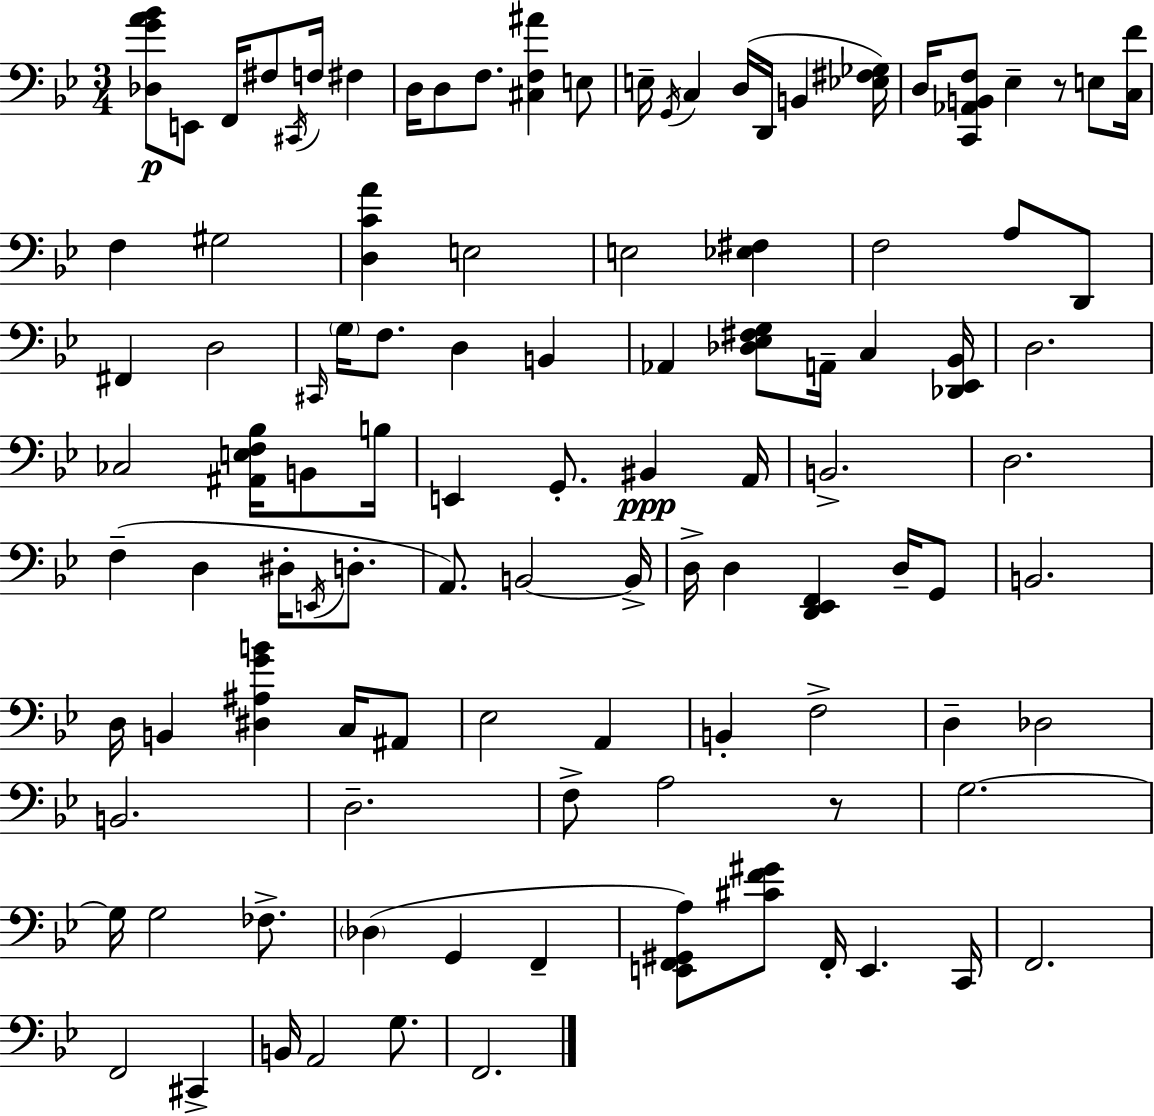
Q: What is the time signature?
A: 3/4